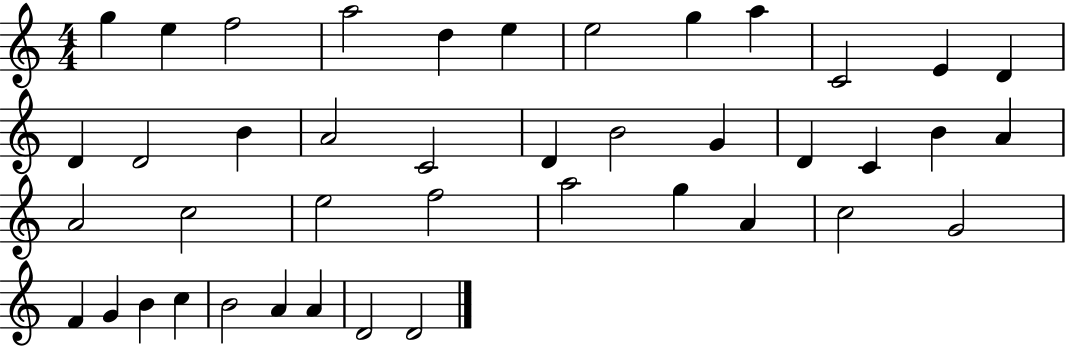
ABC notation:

X:1
T:
M:4/4
L:1/8
K:C
g2 e2 f4 | a4 d2 e2 | e4 g2 a2 | C4 E2 D2 |
D2 D4 B2 | A4 C4 | D2 B4 G2 | D2 C2 B2 A2 |
A4 c4 | e4 f4 | a4 g2 A2 | c4 G4 |
F2 G2 B2 c2 | B4 A2 A2 | D4 D4 |]